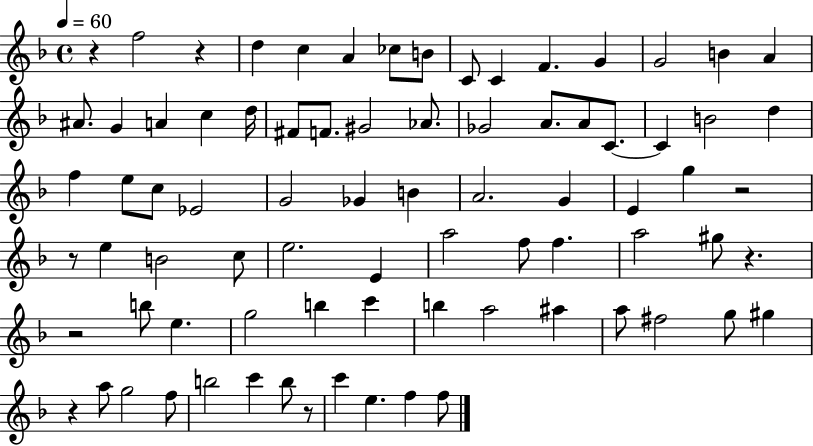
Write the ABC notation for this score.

X:1
T:
M:C
L:1/8
Q:1/4=60
K:F
z2 f4 z2 | d2 c2 A2 _c =B | C C2 F3 G2 | G4 =B2 A2 |
^A3/2 G2 =A2 c2 d/2 | ^F =F3/2 ^G4 _A3/2 | _G4 A3/2 A C3/2- | C2 =B4 d2 |
f2 e c _E4 | G4 _G2 =B2 | A6 G2 | E2 g2 z4 |
z e2 =B4 c | e6 E2 | a4 f f3 | a4 ^g z3 |
z4 =b e3 | g4 =b2 c'2 | =b2 a4 ^a2 | a ^f4 g ^g2 |
z2 a g4 f | =b4 c'2 =b z | c'2 e3 f2 f |]